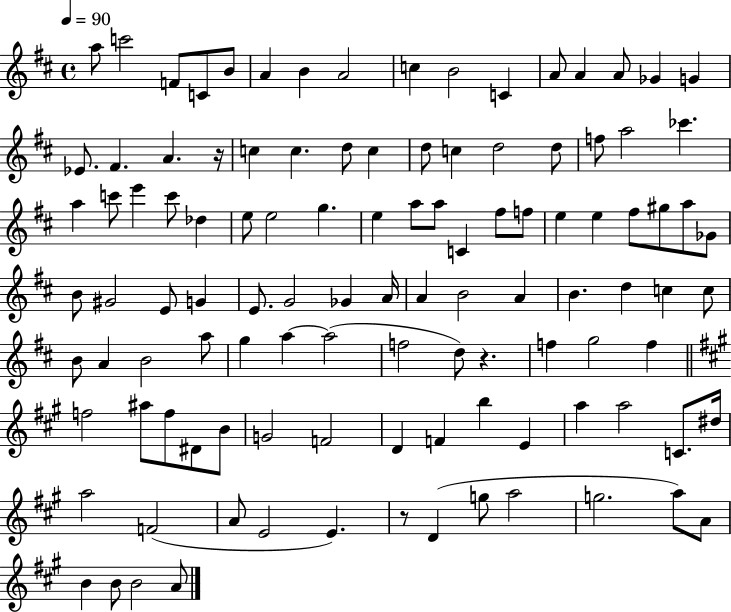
A5/e C6/h F4/e C4/e B4/e A4/q B4/q A4/h C5/q B4/h C4/q A4/e A4/q A4/e Gb4/q G4/q Eb4/e. F#4/q. A4/q. R/s C5/q C5/q. D5/e C5/q D5/e C5/q D5/h D5/e F5/e A5/h Cb6/q. A5/q C6/e E6/q C6/e Db5/q E5/e E5/h G5/q. E5/q A5/e A5/e C4/q F#5/e F5/e E5/q E5/q F#5/e G#5/e A5/e Gb4/e B4/e G#4/h E4/e G4/q E4/e. G4/h Gb4/q A4/s A4/q B4/h A4/q B4/q. D5/q C5/q C5/e B4/e A4/q B4/h A5/e G5/q A5/q A5/h F5/h D5/e R/q. F5/q G5/h F5/q F5/h A#5/e F5/e D#4/e B4/e G4/h F4/h D4/q F4/q B5/q E4/q A5/q A5/h C4/e. D#5/s A5/h F4/h A4/e E4/h E4/q. R/e D4/q G5/e A5/h G5/h. A5/e A4/e B4/q B4/e B4/h A4/e